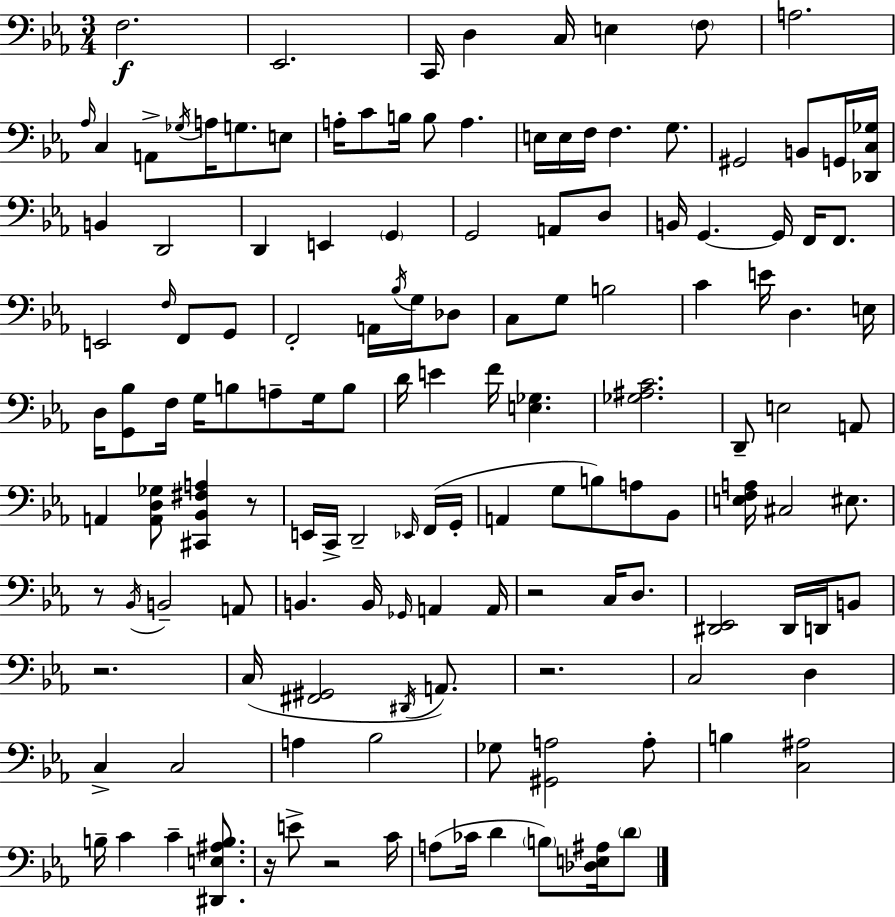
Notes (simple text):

F3/h. Eb2/h. C2/s D3/q C3/s E3/q F3/e A3/h. {Ab3/s} C3/q A2/e {Gb3/s} A3/s G3/e. E3/e A3/s C4/e B3/s B3/e A3/q. E3/s E3/s F3/s F3/q. G3/e. G#2/h B2/e G2/s [Db2,C3,Gb3]/s B2/q D2/h D2/q E2/q G2/q G2/h A2/e D3/e B2/s G2/q. G2/s F2/s F2/e. E2/h {F3/s} F2/e G2/e F2/h A2/s {Bb3/s} G3/s Db3/e C3/e G3/e B3/h C4/q E4/s D3/q. E3/s D3/s [G2,Bb3]/e F3/s G3/s B3/e A3/e G3/s B3/e D4/s E4/q F4/s [E3,Gb3]/q. [Gb3,A#3,C4]/h. D2/e E3/h A2/e A2/q [A2,D3,Gb3]/e [C#2,Bb2,F#3,A3]/q R/e E2/s C2/s D2/h {Eb2/s} F2/s G2/s A2/q G3/e B3/e A3/e Bb2/e [E3,F3,A3]/s C#3/h E#3/e. R/e {Bb2/s} B2/h A2/e B2/q. B2/s {Gb2/s} A2/q A2/s R/h C3/s D3/e. [D#2,Eb2]/h D#2/s D2/s B2/e R/h. C3/s [F#2,G#2]/h {D#2/s} A2/e. R/h. C3/h D3/q C3/q C3/h A3/q Bb3/h Gb3/e [G#2,A3]/h A3/e B3/q [C3,A#3]/h B3/s C4/q C4/q [D#2,E3,A#3,B3]/e. R/s E4/e R/h C4/s A3/e Cb4/s D4/q B3/e [Db3,E3,A#3]/s D4/e